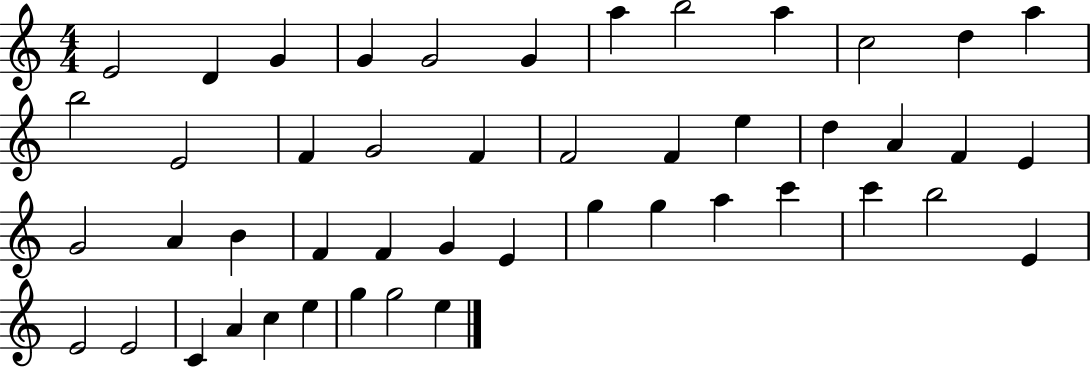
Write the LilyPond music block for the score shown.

{
  \clef treble
  \numericTimeSignature
  \time 4/4
  \key c \major
  e'2 d'4 g'4 | g'4 g'2 g'4 | a''4 b''2 a''4 | c''2 d''4 a''4 | \break b''2 e'2 | f'4 g'2 f'4 | f'2 f'4 e''4 | d''4 a'4 f'4 e'4 | \break g'2 a'4 b'4 | f'4 f'4 g'4 e'4 | g''4 g''4 a''4 c'''4 | c'''4 b''2 e'4 | \break e'2 e'2 | c'4 a'4 c''4 e''4 | g''4 g''2 e''4 | \bar "|."
}